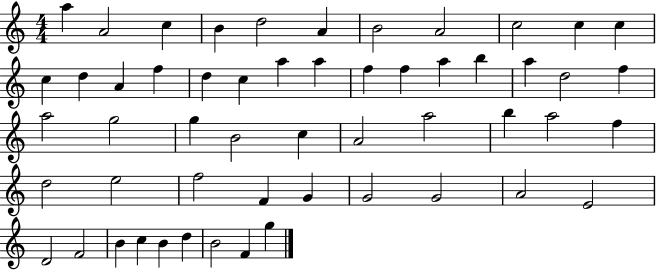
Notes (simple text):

A5/q A4/h C5/q B4/q D5/h A4/q B4/h A4/h C5/h C5/q C5/q C5/q D5/q A4/q F5/q D5/q C5/q A5/q A5/q F5/q F5/q A5/q B5/q A5/q D5/h F5/q A5/h G5/h G5/q B4/h C5/q A4/h A5/h B5/q A5/h F5/q D5/h E5/h F5/h F4/q G4/q G4/h G4/h A4/h E4/h D4/h F4/h B4/q C5/q B4/q D5/q B4/h F4/q G5/q